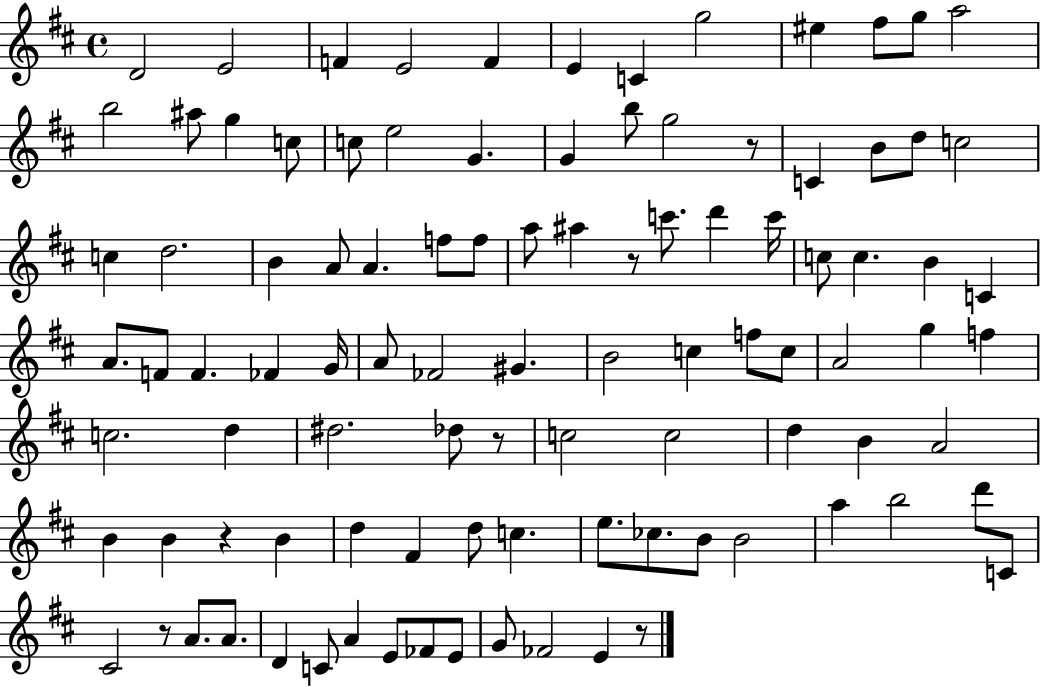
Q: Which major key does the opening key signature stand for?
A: D major